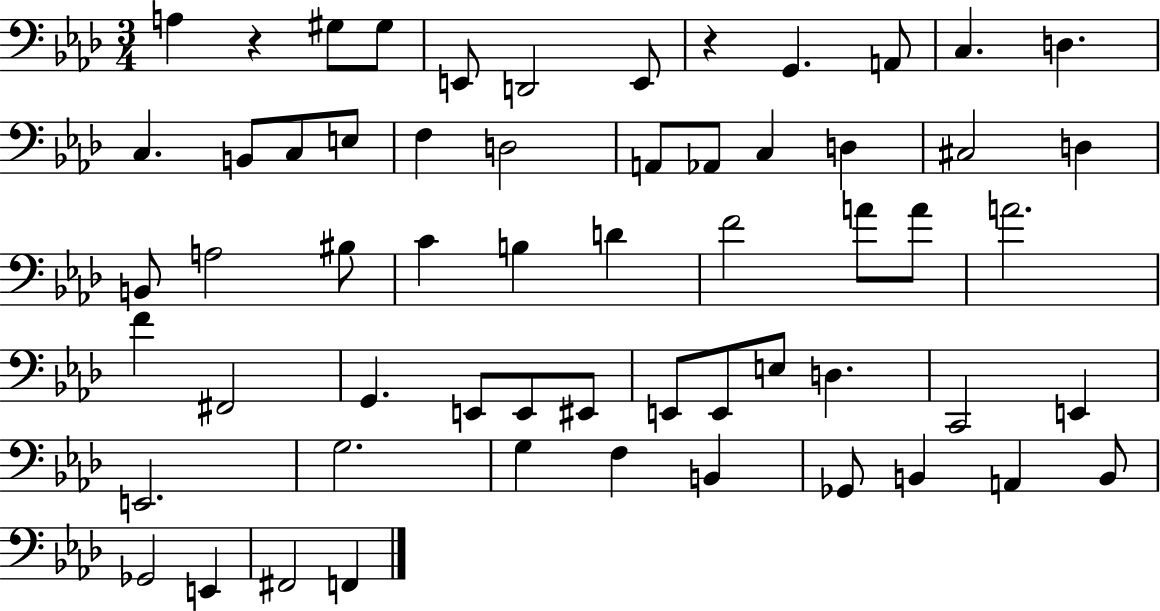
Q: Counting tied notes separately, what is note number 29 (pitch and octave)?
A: F4